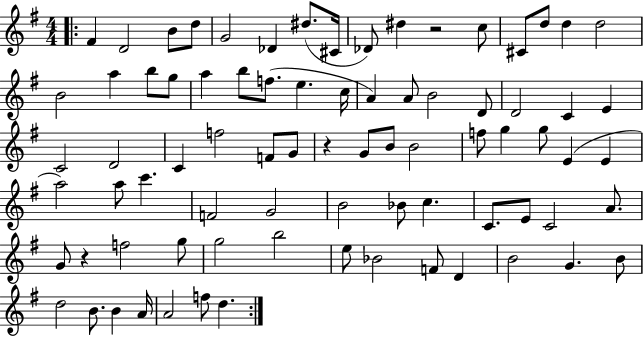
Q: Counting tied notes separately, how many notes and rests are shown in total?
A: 79